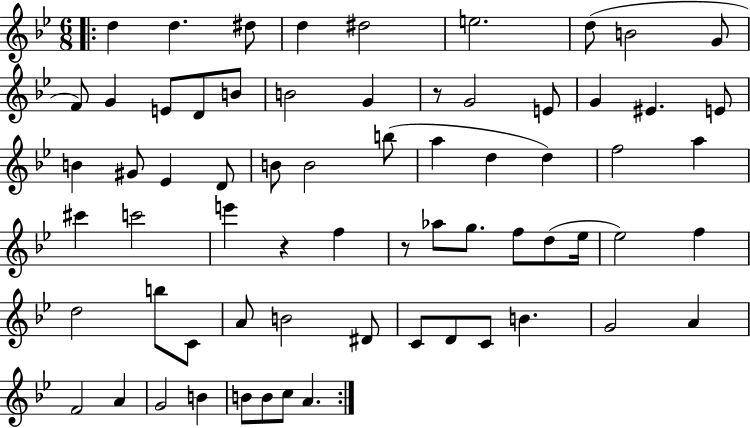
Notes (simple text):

D5/q D5/q. D#5/e D5/q D#5/h E5/h. D5/e B4/h G4/e F4/e G4/q E4/e D4/e B4/e B4/h G4/q R/e G4/h E4/e G4/q E#4/q. E4/e B4/q G#4/e Eb4/q D4/e B4/e B4/h B5/e A5/q D5/q D5/q F5/h A5/q C#6/q C6/h E6/q R/q F5/q R/e Ab5/e G5/e. F5/e D5/e Eb5/s Eb5/h F5/q D5/h B5/e C4/e A4/e B4/h D#4/e C4/e D4/e C4/e B4/q. G4/h A4/q F4/h A4/q G4/h B4/q B4/e B4/e C5/e A4/q.